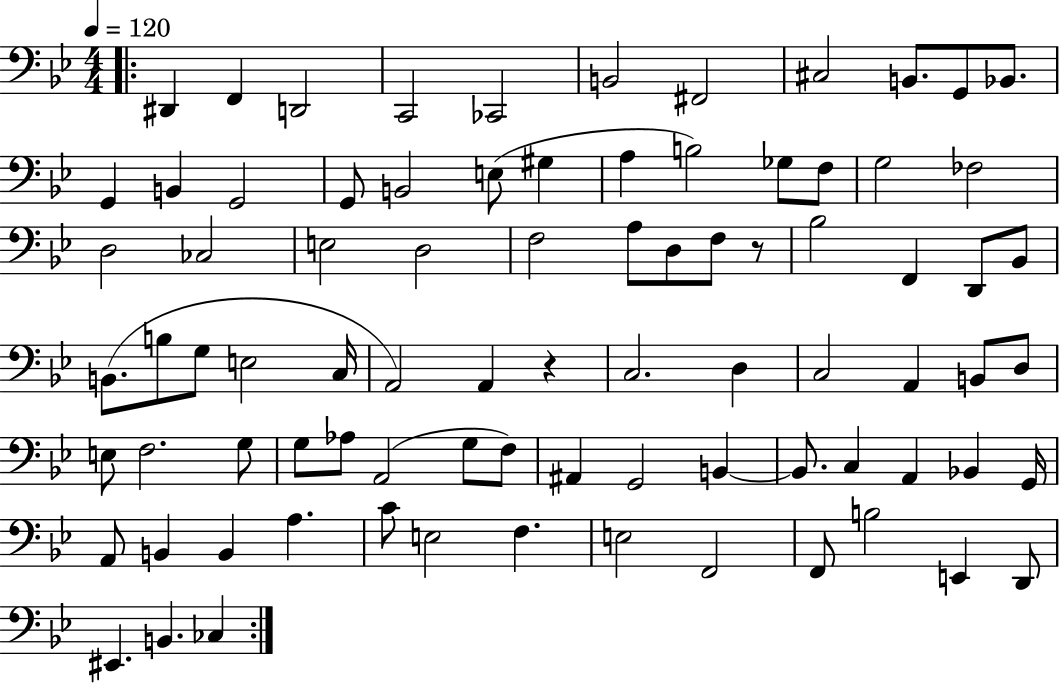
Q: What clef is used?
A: bass